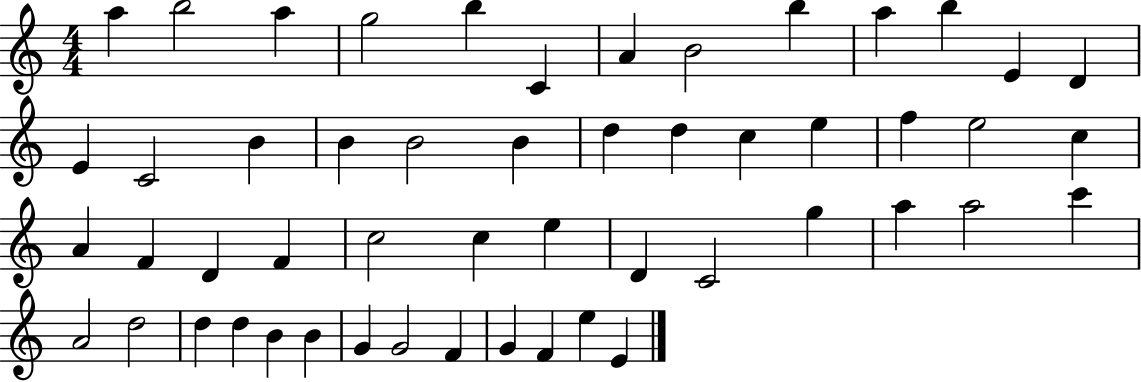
A5/q B5/h A5/q G5/h B5/q C4/q A4/q B4/h B5/q A5/q B5/q E4/q D4/q E4/q C4/h B4/q B4/q B4/h B4/q D5/q D5/q C5/q E5/q F5/q E5/h C5/q A4/q F4/q D4/q F4/q C5/h C5/q E5/q D4/q C4/h G5/q A5/q A5/h C6/q A4/h D5/h D5/q D5/q B4/q B4/q G4/q G4/h F4/q G4/q F4/q E5/q E4/q